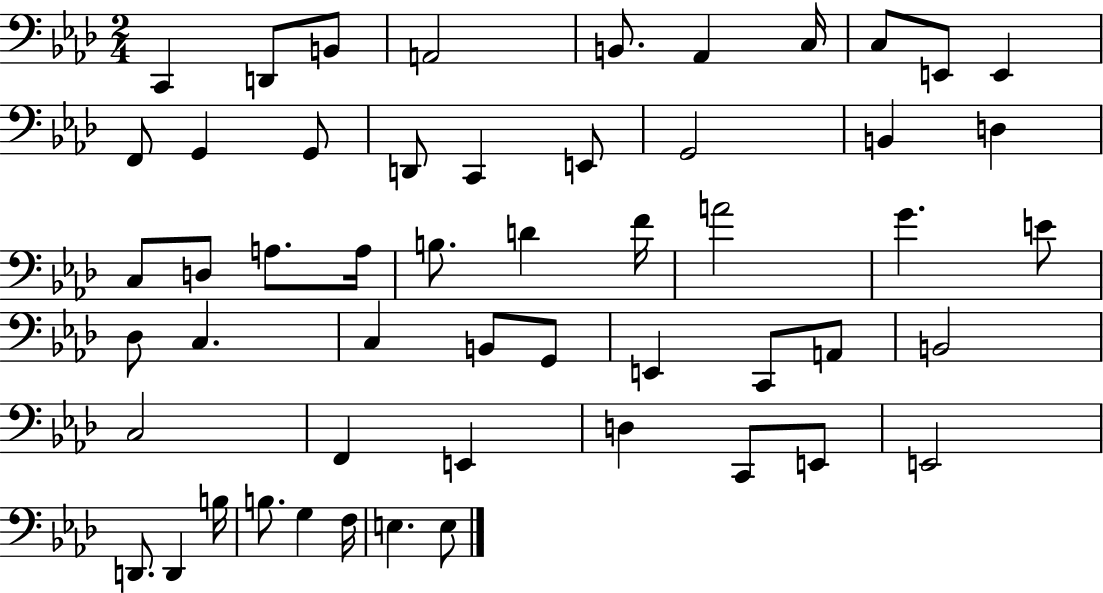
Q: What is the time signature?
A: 2/4